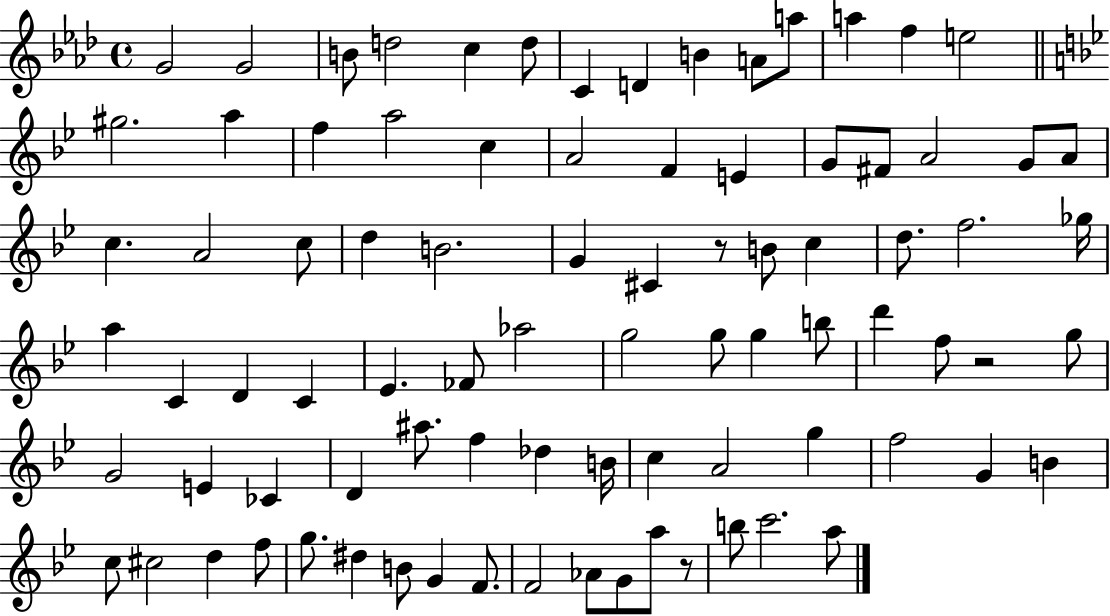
G4/h G4/h B4/e D5/h C5/q D5/e C4/q D4/q B4/q A4/e A5/e A5/q F5/q E5/h G#5/h. A5/q F5/q A5/h C5/q A4/h F4/q E4/q G4/e F#4/e A4/h G4/e A4/e C5/q. A4/h C5/e D5/q B4/h. G4/q C#4/q R/e B4/e C5/q D5/e. F5/h. Gb5/s A5/q C4/q D4/q C4/q Eb4/q. Fb4/e Ab5/h G5/h G5/e G5/q B5/e D6/q F5/e R/h G5/e G4/h E4/q Cb4/q D4/q A#5/e. F5/q Db5/q B4/s C5/q A4/h G5/q F5/h G4/q B4/q C5/e C#5/h D5/q F5/e G5/e. D#5/q B4/e G4/q F4/e. F4/h Ab4/e G4/e A5/e R/e B5/e C6/h. A5/e